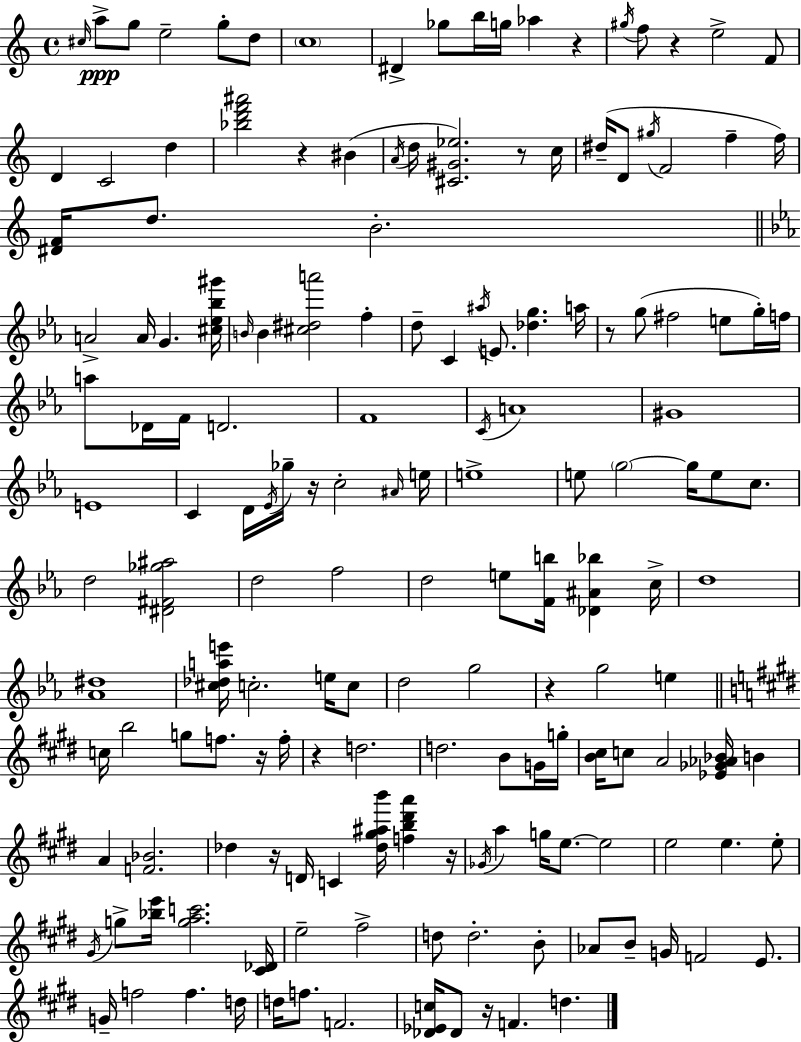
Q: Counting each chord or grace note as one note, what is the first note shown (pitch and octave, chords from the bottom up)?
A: C#5